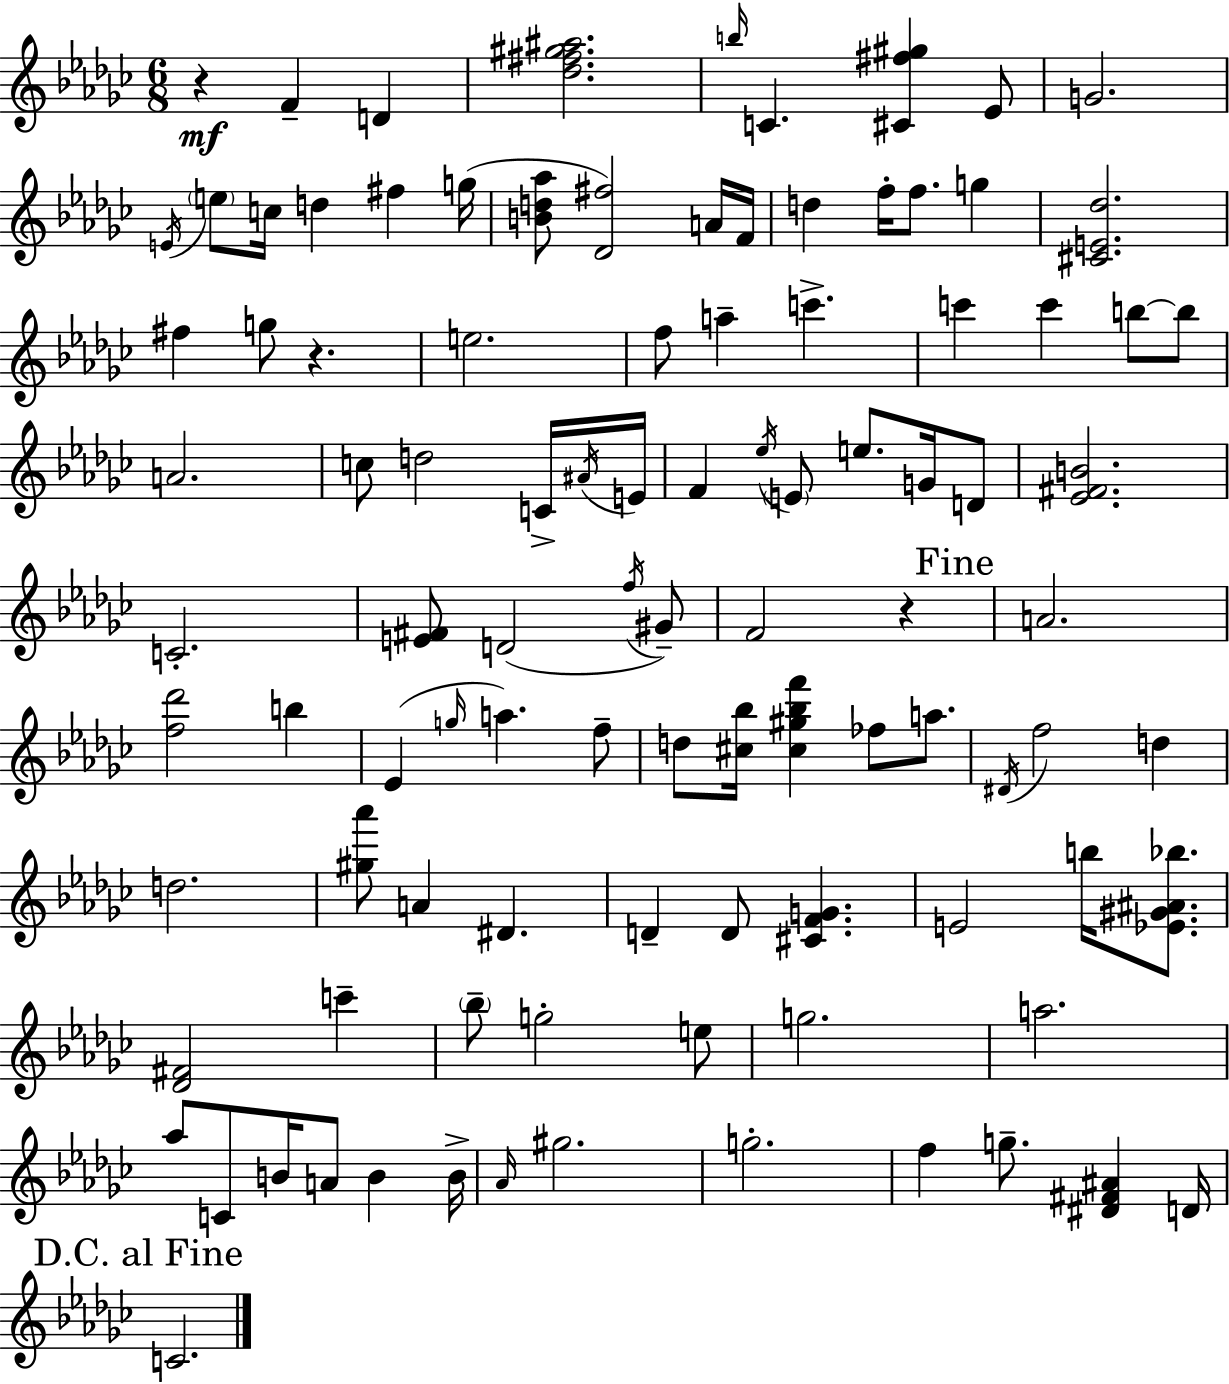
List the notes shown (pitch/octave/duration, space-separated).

R/q F4/q D4/q [Db5,F#5,G#5,A#5]/h. {B5/s} C4/q. [C#4,F#5,G#5]/q Eb4/e G4/h. {E4/s} E5/e C5/s D5/q F#5/q G5/s [B4,D5,Ab5]/e [Db4,F#5]/h A4/s F4/s D5/q F5/s F5/e. G5/q [C#4,E4,Db5]/h. F#5/q G5/e R/q. E5/h. F5/e A5/q C6/q. C6/q C6/q B5/e B5/e A4/h. C5/e D5/h C4/s {A#4/s} E4/s F4/q {Eb5/s} E4/e E5/e. G4/s D4/e [Eb4,F#4,B4]/h. C4/h. [E4,F#4]/e D4/h {F5/s} G#4/e F4/h R/q A4/h. [F5,Db6]/h B5/q Eb4/q {G5/s} A5/q. F5/e D5/e [C#5,Bb5]/s [C#5,G#5,Bb5,F6]/q Fb5/e A5/e. {D#4/s} F5/h D5/q D5/h. [G#5,Ab6]/e A4/q D#4/q. D4/q D4/e [C#4,F4,G4]/q. E4/h B5/s [Eb4,G#4,A#4,Bb5]/e. [Db4,F#4]/h C6/q Bb5/e G5/h E5/e G5/h. A5/h. Ab5/e C4/e B4/s A4/e B4/q B4/s {Ab4/s} G#5/h. G5/h. F5/q G5/e. [D#4,F#4,A#4]/q D4/s C4/h.